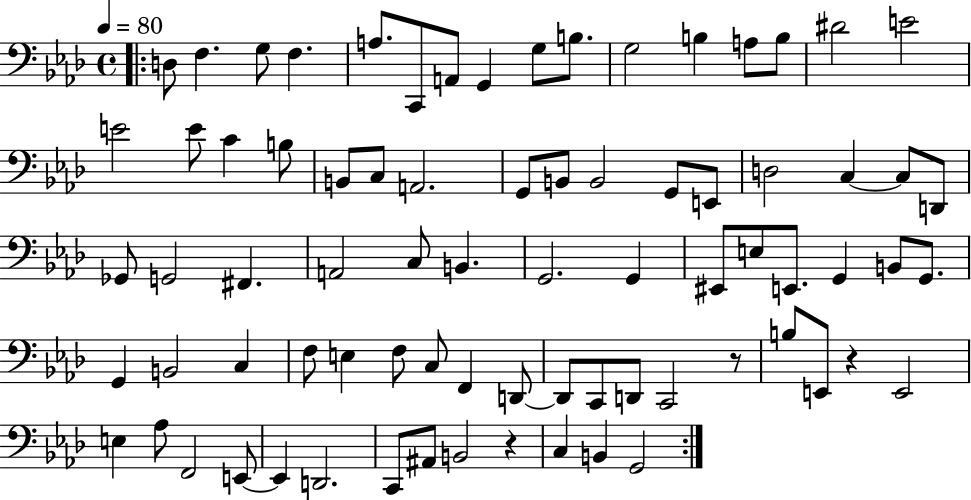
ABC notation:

X:1
T:
M:C
L:1/8
Q:1/4=80
K:Ab clef=bass
|: =D, F,3 G, F,3 | =A,3/2 C,, =A,, G,,2 G, =B,3/2 | G,4 =B,2 =A, =B, | ^D4 =E4 |
=E4 =E C2 =B, | =B,, C, =A,,6 | G,, =B,, =B,,4 G,, =E,, | =D,4 C,2- C, =D,, |
_G,, =G,,4 ^F,,3 | =A,,4 C, =B,,3 | G,,6 G,,2 | ^E,, =E, =E,,3/2 G,,2 =B,, G,,3/2 |
G,,2 =B,,4 C,2 | F, =E,2 F, C, F,,2 =D,,- | =D,, C,, =D,, C,,4 z | =B, =E,, z2 =E,,4 |
=E,2 A, F,,4 =E,,- | =E,,2 =D,,6 | C,, ^A,, =B,,4 z2 | C,2 =B,,2 G,,4 :|